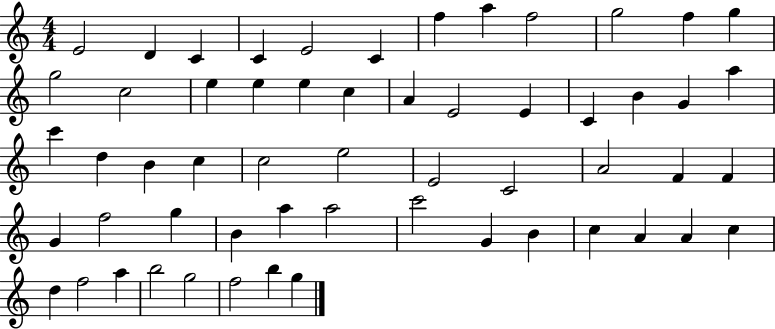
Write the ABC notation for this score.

X:1
T:
M:4/4
L:1/8
K:C
E4 D2 C2 | C2 E4 C2 | f2 a2 f4 | g4 f2 g2 |
g4 c4 | e2 e2 e2 c2 | A2 E4 E2 | C2 B2 G2 a2 |
c'2 d2 B2 c2 | c4 e4 | E4 C4 | A4 F2 F2 |
G2 f4 g2 | B2 a2 a4 | c'4 G2 B2 | c2 A2 A2 c2 |
d2 f4 a2 | b4 g4 | f4 b2 g2 |]